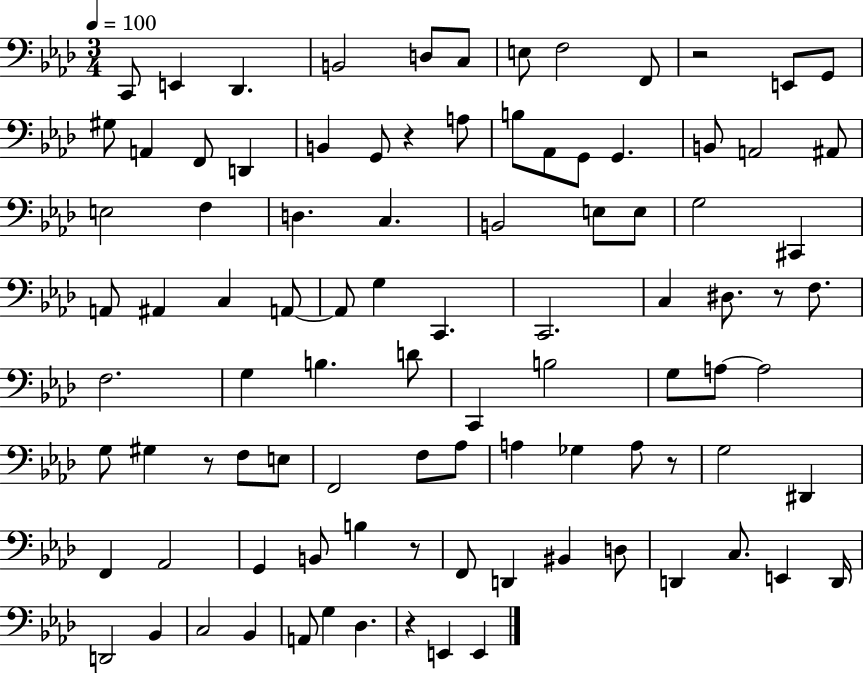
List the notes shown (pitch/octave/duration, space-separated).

C2/e E2/q Db2/q. B2/h D3/e C3/e E3/e F3/h F2/e R/h E2/e G2/e G#3/e A2/q F2/e D2/q B2/q G2/e R/q A3/e B3/e Ab2/e G2/e G2/q. B2/e A2/h A#2/e E3/h F3/q D3/q. C3/q. B2/h E3/e E3/e G3/h C#2/q A2/e A#2/q C3/q A2/e A2/e G3/q C2/q. C2/h. C3/q D#3/e. R/e F3/e. F3/h. G3/q B3/q. D4/e C2/q B3/h G3/e A3/e A3/h G3/e G#3/q R/e F3/e E3/e F2/h F3/e Ab3/e A3/q Gb3/q A3/e R/e G3/h D#2/q F2/q Ab2/h G2/q B2/e B3/q R/e F2/e D2/q B#2/q D3/e D2/q C3/e. E2/q D2/s D2/h Bb2/q C3/h Bb2/q A2/e G3/q Db3/q. R/q E2/q E2/q